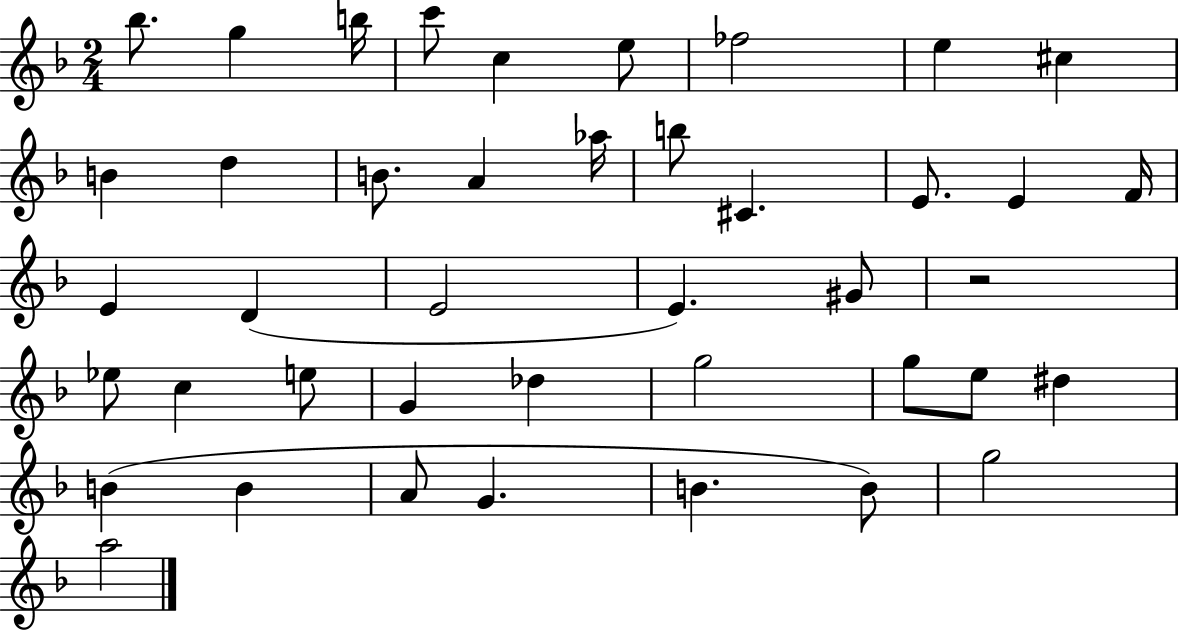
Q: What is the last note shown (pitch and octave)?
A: A5